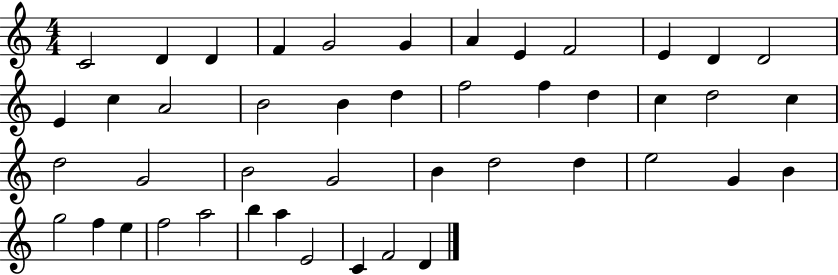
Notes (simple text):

C4/h D4/q D4/q F4/q G4/h G4/q A4/q E4/q F4/h E4/q D4/q D4/h E4/q C5/q A4/h B4/h B4/q D5/q F5/h F5/q D5/q C5/q D5/h C5/q D5/h G4/h B4/h G4/h B4/q D5/h D5/q E5/h G4/q B4/q G5/h F5/q E5/q F5/h A5/h B5/q A5/q E4/h C4/q F4/h D4/q